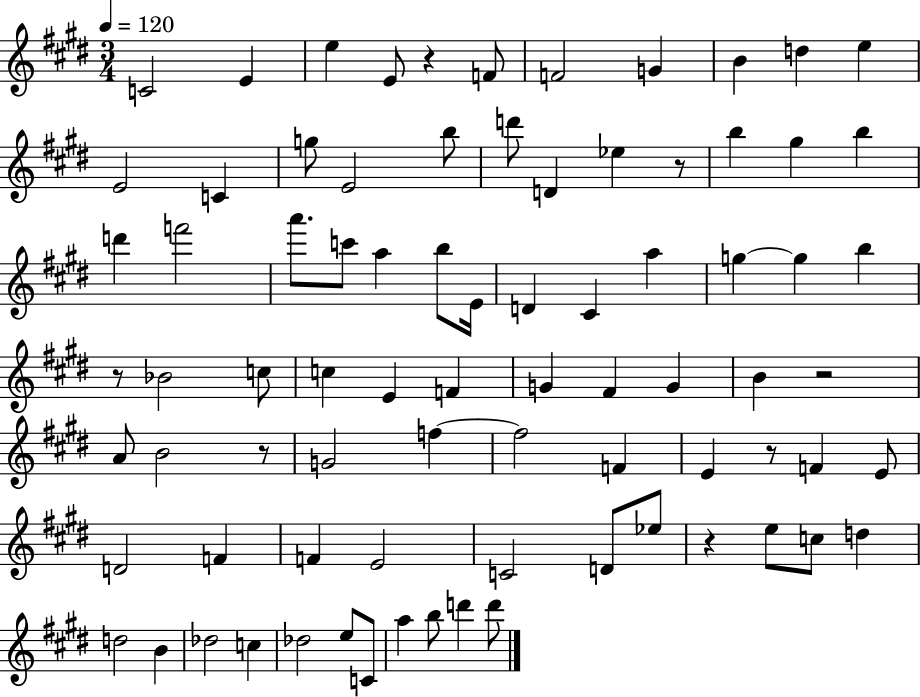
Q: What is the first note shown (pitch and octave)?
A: C4